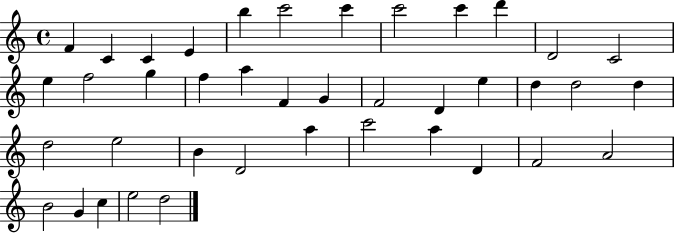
{
  \clef treble
  \time 4/4
  \defaultTimeSignature
  \key c \major
  f'4 c'4 c'4 e'4 | b''4 c'''2 c'''4 | c'''2 c'''4 d'''4 | d'2 c'2 | \break e''4 f''2 g''4 | f''4 a''4 f'4 g'4 | f'2 d'4 e''4 | d''4 d''2 d''4 | \break d''2 e''2 | b'4 d'2 a''4 | c'''2 a''4 d'4 | f'2 a'2 | \break b'2 g'4 c''4 | e''2 d''2 | \bar "|."
}